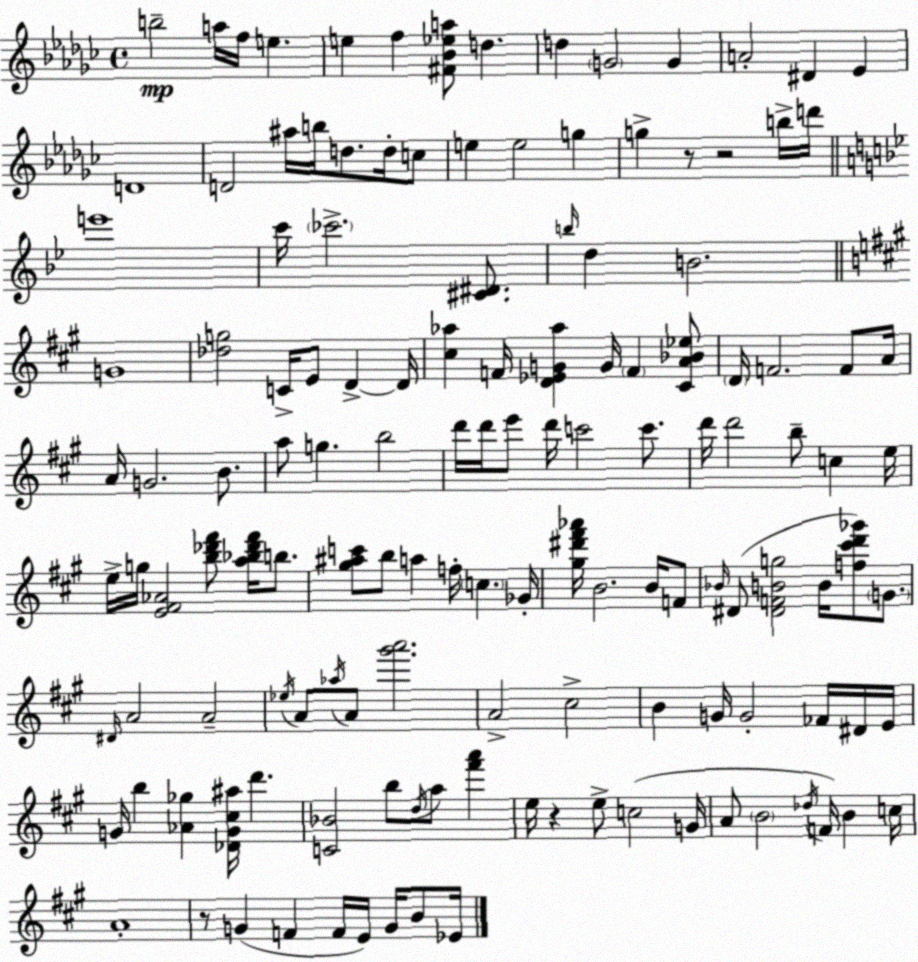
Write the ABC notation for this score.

X:1
T:
M:C
L:1/8
K:Ebm
!mp!!tenuto!=b4 =a/2 f/2 =e3 | =e2 f2 [^FB_e=a] =d3 | =d2 =G4 =G2 | .=A4 ^D2 E2 |
=D8 | =D4 ^a/2 =b/2 =d3/2 .=d/2 =c | =e2 =e4 =g2 | !accent!=g2 z z4 !accent!=b/2 =d'/2 ||
K:Bb
=e'8 | c'/2 !accent!_c'6 [^C^D]3/2 | {=b/2} d2 =B6 ||
K:A
=G8 | [_d=g]4 !accent!=C/2 E !accent!=D2- =D/2 | [c_a]2 =F/2 [D_E=G_a]2 =G/2 =F2 [C=A_B_e] | D/2 =F6 =F A/2 |
A/2 =G6 B3/2 | a =g3 b4 | d'/2 d'/2 e' d'/2 =c'4 =c'3/2 | d'/2 d'4 !tenuto!b =c2 e/2 |
!accent!e/2 =g/2 [EF_A]4 [b_d'f'] [=a_b_d'f']/2 =b3/2 | [g^a=c'] b =a2 .=f/2 =c3 ._G/2 | [g^d'f'_a']/2 B6 B/2 =F | {_B/2} (^D [^D=F=B=g]4 =B/2 [=fc'=d'_g']) =G3/2 |
{^D/2} A4 !tenuto!A4 | {/_e/2} A {/_a/2} =A [g'=a']6 | !accent!A4 !accent!c4 | B2 =G/2 .=G4 _F/2 ^D/2 E/2 |
=G/2 b2 [_A_g]2 [_D=Gc^a]/2 =d'3 | [=C_B]4 =b {/d/2} a [f'a']2 | e/2 z2 !accent!e (=c4 =G/2 | A B4 {/_d/2} =F/2) B2 =c/2 |
.A8 | z (=G2 =F2 =F/2 E/2) =G/2 B _E/2 |]